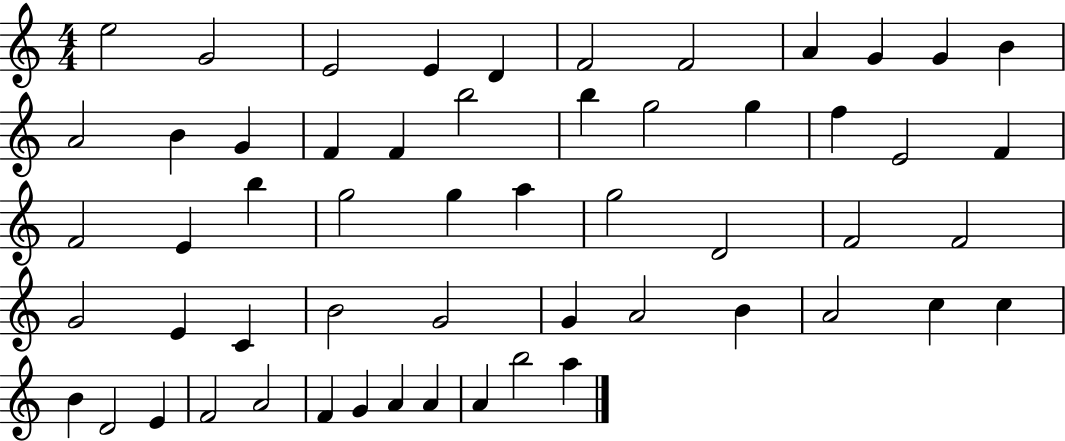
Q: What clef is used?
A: treble